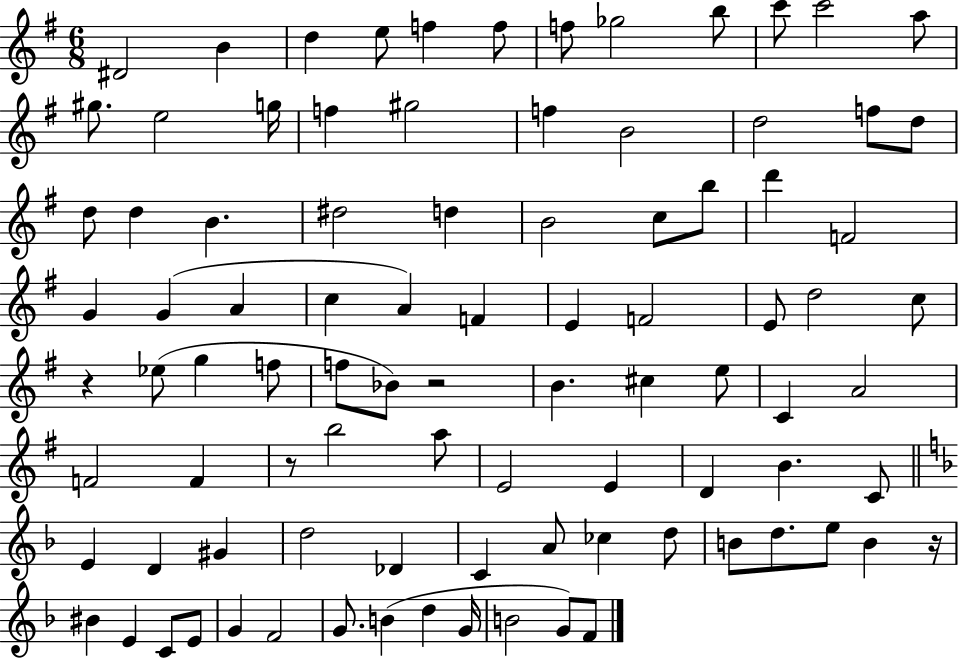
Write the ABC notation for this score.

X:1
T:
M:6/8
L:1/8
K:G
^D4 B2 | d2 e =f2 =f | =f _g4 b | c' c'4 a |
^g3/2 e4 =g/2 | =f2 ^g4 | =f2 B4 | d4 =f d |
d d2 B3 | ^d4 =d2 | B4 c b | d'2 =F4 |
G2 (G2 A2 | c2 A2) =F2 | E2 =F4 | E d4 c |
z2 (_e g2 =f | =f _B) z4 | B3 ^c2 e | C2 A4 |
=F4 =F2 | z b4 a | E4 E2 | D2 B3 C ||
K:F
E2 D2 ^G2 | d4 _D2 | C2 A _c2 d | =B d3/2 e =B2 z/2 |
^B2 E2 C E | G2 F4 | G3/2 (=B2 d2 G/2 | =B4 G) F |]